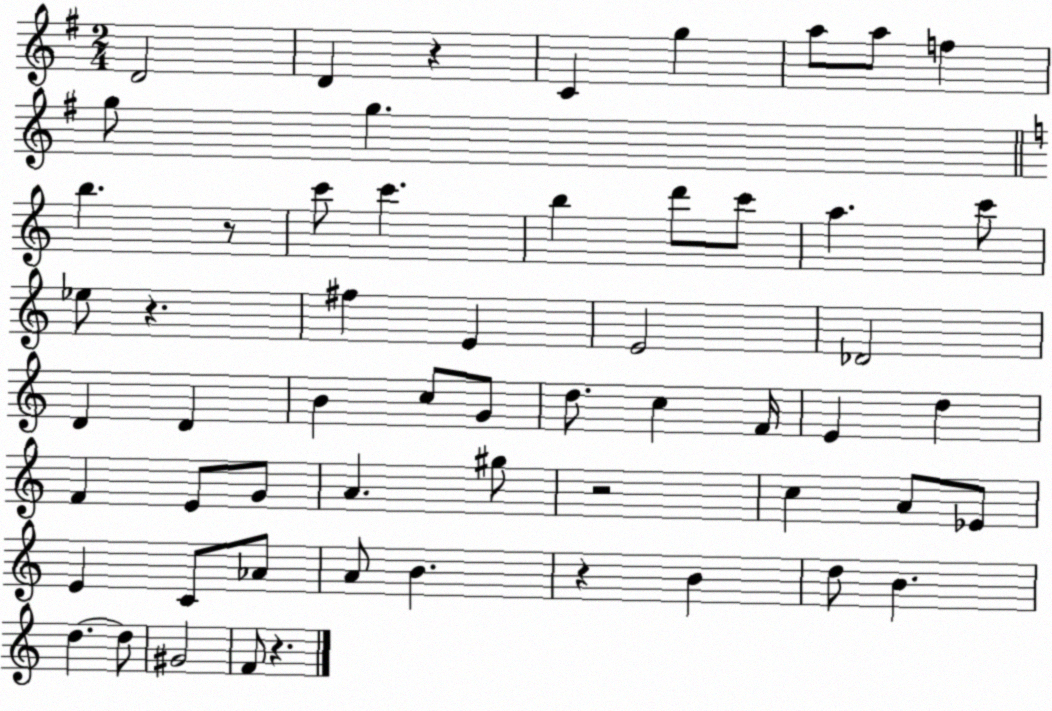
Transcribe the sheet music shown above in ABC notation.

X:1
T:
M:2/4
L:1/8
K:G
D4 | D2 z2 | C2 g2 | a a =f2 |
g g3 ||
K:C
b3 z | c' c'3 | b2 d' c' | a3 c' |
_e z3 | ^f2 E2 | E4 | _D4 |
D2 D2 | B2 c G | d3/2 c2 F/2 | E2 d2 |
F2 E G | A3 ^g | z4 | c2 A _E |
E2 C _A | A B3 | z2 B2 | d B3 |
d3- d | ^G4 | F z3 |]